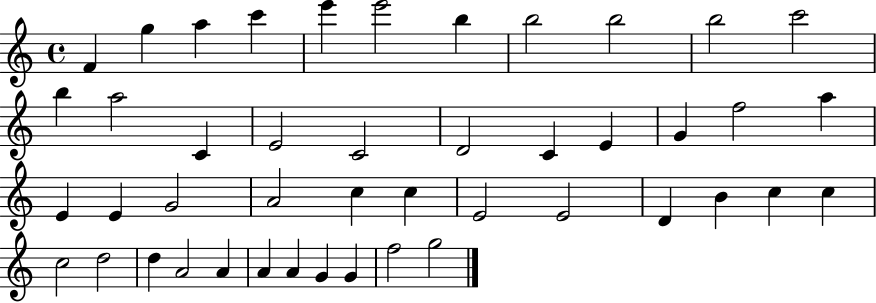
{
  \clef treble
  \time 4/4
  \defaultTimeSignature
  \key c \major
  f'4 g''4 a''4 c'''4 | e'''4 e'''2 b''4 | b''2 b''2 | b''2 c'''2 | \break b''4 a''2 c'4 | e'2 c'2 | d'2 c'4 e'4 | g'4 f''2 a''4 | \break e'4 e'4 g'2 | a'2 c''4 c''4 | e'2 e'2 | d'4 b'4 c''4 c''4 | \break c''2 d''2 | d''4 a'2 a'4 | a'4 a'4 g'4 g'4 | f''2 g''2 | \break \bar "|."
}